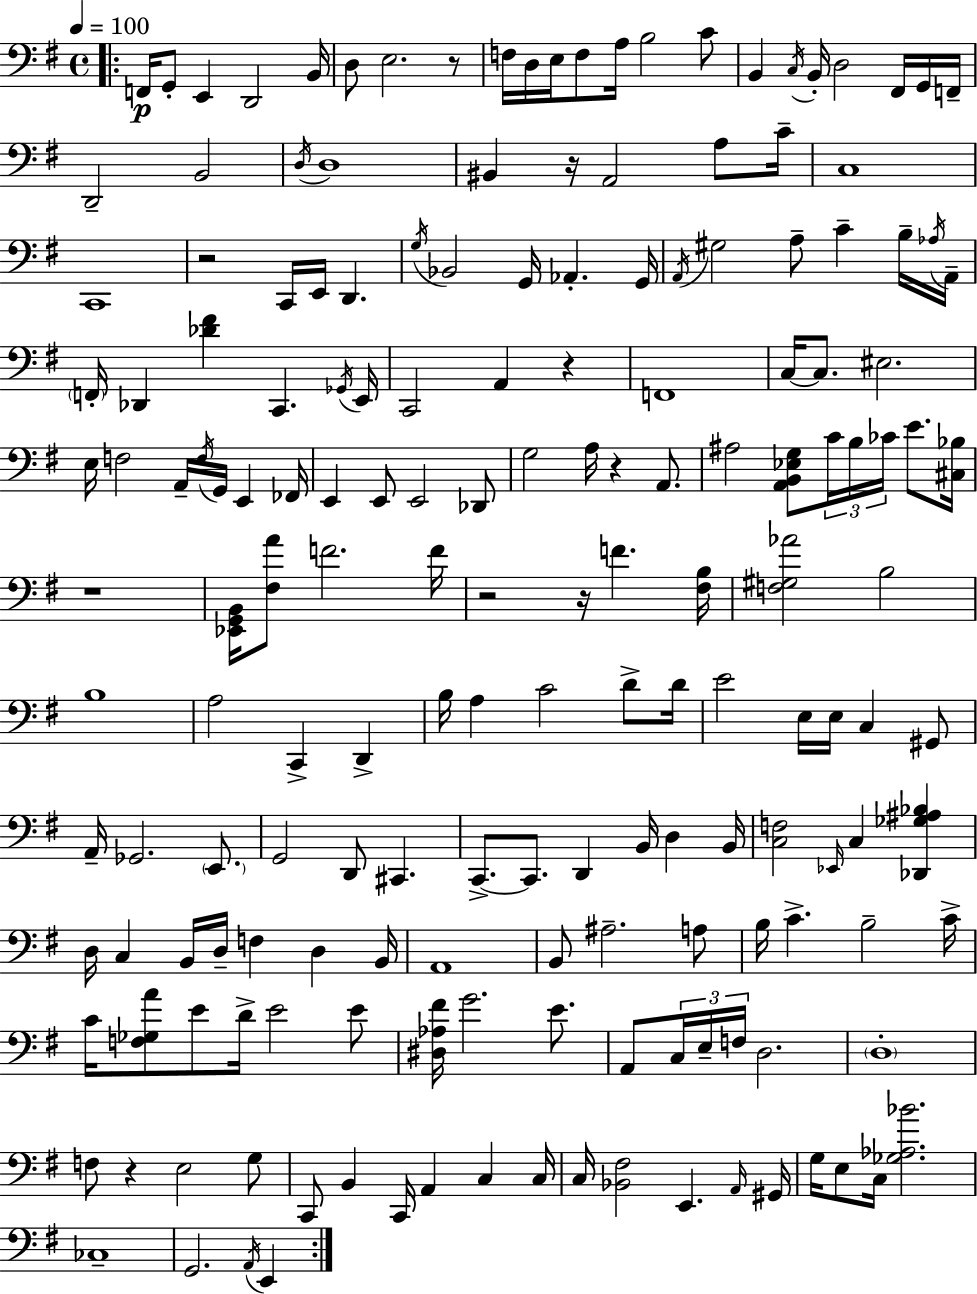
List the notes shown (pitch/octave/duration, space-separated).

F2/s G2/e E2/q D2/h B2/s D3/e E3/h. R/e F3/s D3/s E3/s F3/e A3/s B3/h C4/e B2/q {C3/s} B2/s D3/h F#2/s G2/s F2/s D2/h B2/h {D3/s} D3/w B#2/q R/s A2/h A3/e C4/s C3/w C2/w R/h C2/s E2/s D2/q. {G3/s} Bb2/h G2/s Ab2/q. G2/s {A2/s} G#3/h A3/e C4/q B3/s {Ab3/s} A2/s F2/s Db2/q [Db4,F#4]/q C2/q. {Gb2/s} E2/s C2/h A2/q R/q F2/w C3/s C3/e. E#3/h. E3/s F3/h A2/s {F3/s} G2/s E2/q Fb2/s E2/q E2/e E2/h Db2/e G3/h A3/s R/q A2/e. A#3/h [A2,B2,Eb3,G3]/e 3(C4/s B3/s Cb4/s) E4/e. [C#3,Bb3]/s R/w [Eb2,G2,B2]/s [F#3,A4]/e F4/h. F4/s R/h R/s F4/q. [F#3,B3]/s [F3,G#3,Ab4]/h B3/h B3/w A3/h C2/q D2/q B3/s A3/q C4/h D4/e D4/s E4/h E3/s E3/s C3/q G#2/e A2/s Gb2/h. E2/e. G2/h D2/e C#2/q. C2/e. C2/e. D2/q B2/s D3/q B2/s [C3,F3]/h {Eb2/s} C3/q [Db2,Gb3,A#3,Bb3]/q D3/s C3/q B2/s D3/s F3/q D3/q B2/s A2/w B2/e A#3/h. A3/e B3/s C4/q. B3/h C4/s C4/s [F3,Gb3,A4]/e E4/e D4/s E4/h E4/e [D#3,Ab3,F#4]/s G4/h. E4/e. A2/e 3(C3/s E3/s F3/s) D3/h. D3/w F3/e R/q E3/h G3/e C2/e B2/q C2/s A2/q C3/q C3/s C3/s [Bb2,F#3]/h E2/q. {A2/s} G#2/s G3/s E3/e C3/s [Gb3,Ab3,Bb4]/h. Cb3/w G2/h. {A2/s} E2/q